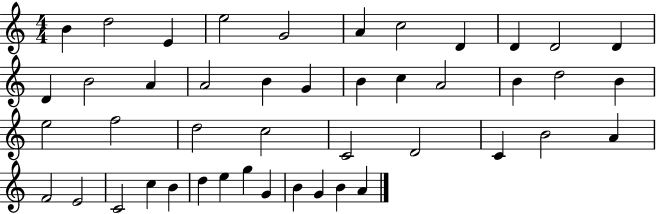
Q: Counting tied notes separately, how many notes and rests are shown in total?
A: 45